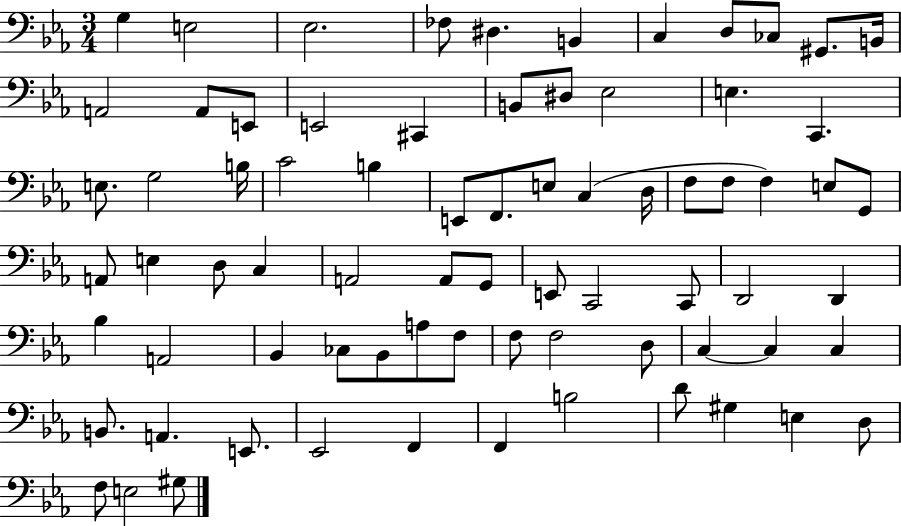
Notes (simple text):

G3/q E3/h Eb3/h. Fb3/e D#3/q. B2/q C3/q D3/e Cb3/e G#2/e. B2/s A2/h A2/e E2/e E2/h C#2/q B2/e D#3/e Eb3/h E3/q. C2/q. E3/e. G3/h B3/s C4/h B3/q E2/e F2/e. E3/e C3/q D3/s F3/e F3/e F3/q E3/e G2/e A2/e E3/q D3/e C3/q A2/h A2/e G2/e E2/e C2/h C2/e D2/h D2/q Bb3/q A2/h Bb2/q Cb3/e Bb2/e A3/e F3/e F3/e F3/h D3/e C3/q C3/q C3/q B2/e. A2/q. E2/e. Eb2/h F2/q F2/q B3/h D4/e G#3/q E3/q D3/e F3/e E3/h G#3/e